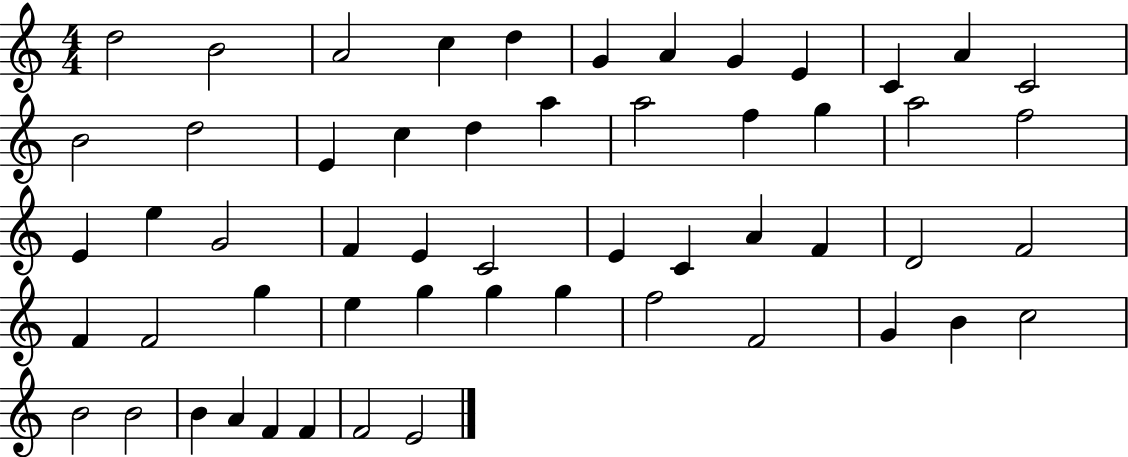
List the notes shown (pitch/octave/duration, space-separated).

D5/h B4/h A4/h C5/q D5/q G4/q A4/q G4/q E4/q C4/q A4/q C4/h B4/h D5/h E4/q C5/q D5/q A5/q A5/h F5/q G5/q A5/h F5/h E4/q E5/q G4/h F4/q E4/q C4/h E4/q C4/q A4/q F4/q D4/h F4/h F4/q F4/h G5/q E5/q G5/q G5/q G5/q F5/h F4/h G4/q B4/q C5/h B4/h B4/h B4/q A4/q F4/q F4/q F4/h E4/h